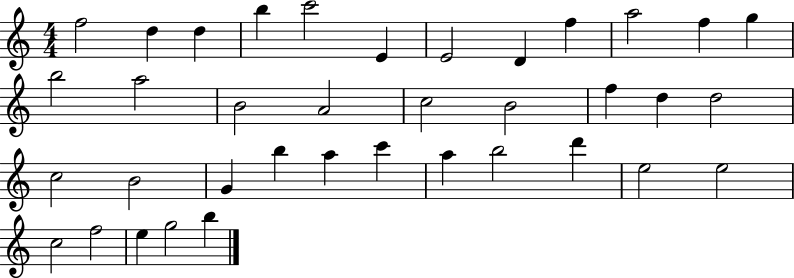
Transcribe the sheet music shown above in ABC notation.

X:1
T:
M:4/4
L:1/8
K:C
f4 d2 d2 | b2 c'4 E2 | E4 D2 f2 | a4 f2 g2 |
b4 a4 | B4 A4 | c4 B4 | f2 d2 d4 |
c4 B4 | G2 b2 a2 c'2 | a2 b4 d'2 | e4 e4 |
c4 f4 | e2 g4 b2 |]